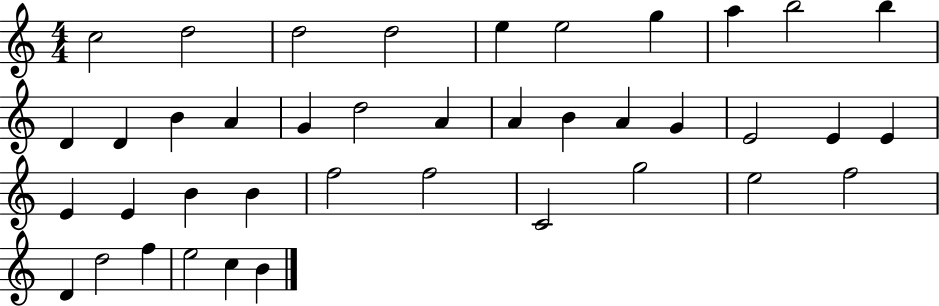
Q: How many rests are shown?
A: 0